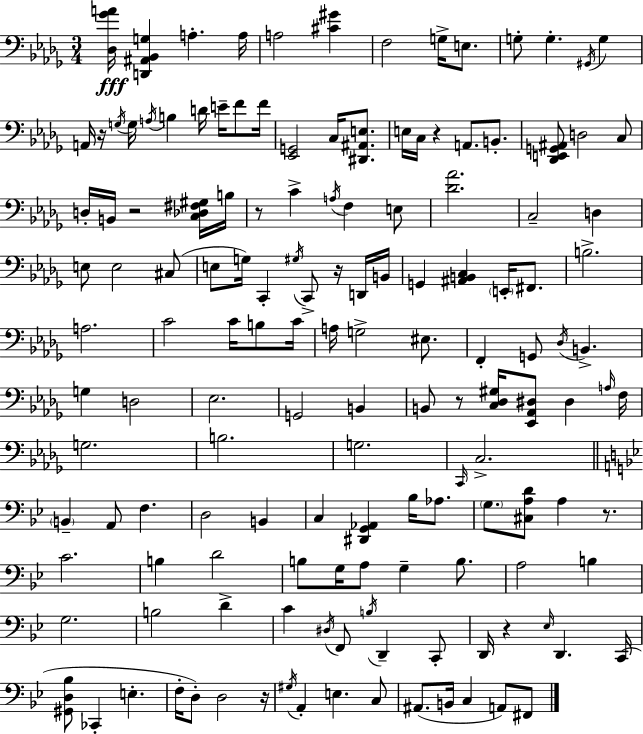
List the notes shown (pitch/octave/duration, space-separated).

[Db3,Gb4,A4]/s [D2,A#2,Bb2,G3]/q A3/q. A3/s A3/h [C#4,G#4]/q F3/h G3/s E3/e. G3/e G3/q. {G#2/s} G3/q A2/s R/s {G3/s} G3/s {A3/s} B3/q D4/s E4/s F4/e F4/s [Eb2,G2]/h C3/s [D#2,A#2,E3]/e. E3/s C3/s R/q A2/e. B2/e. [Db2,E2,G2,A#2]/e D3/h C3/e D3/s B2/s R/h [C3,Db3,F#3,G#3]/s B3/s R/e C4/q {A3/s} F3/q E3/e [Db4,Ab4]/h. C3/h D3/q E3/e E3/h C#3/e E3/e G3/s C2/q {G#3/s} C2/e R/s D2/s B2/s G2/q [A#2,B2,C3]/q E2/s F#2/e. B3/h. A3/h. C4/h C4/s B3/e C4/s A3/s G3/h E#3/e. F2/q G2/e {Db3/s} B2/q. G3/q D3/h Eb3/h. G2/h B2/q B2/e R/e [C3,Db3,G#3]/s [Eb2,Ab2,D#3]/e D#3/q {A3/s} F3/s G3/h. B3/h. G3/h. {C2/s} C3/h. B2/q A2/e F3/q. D3/h B2/q C3/q [D#2,G2,Ab2]/q Bb3/s Ab3/e. G3/e. [C#3,A3,D4]/e A3/q R/e. C4/h. B3/q D4/h B3/e G3/s A3/e G3/q B3/e. A3/h B3/q G3/h. B3/h D4/q C4/q {D#3/s} F2/e {B3/s} D2/q C2/e D2/s R/q {Eb3/s} D2/q. C2/s [G#2,D3,Bb3]/e Cb2/q E3/q. F3/s D3/e D3/h R/s {G#3/s} A2/q E3/q. C3/e A#2/e. B2/s C3/q A2/e F#2/e